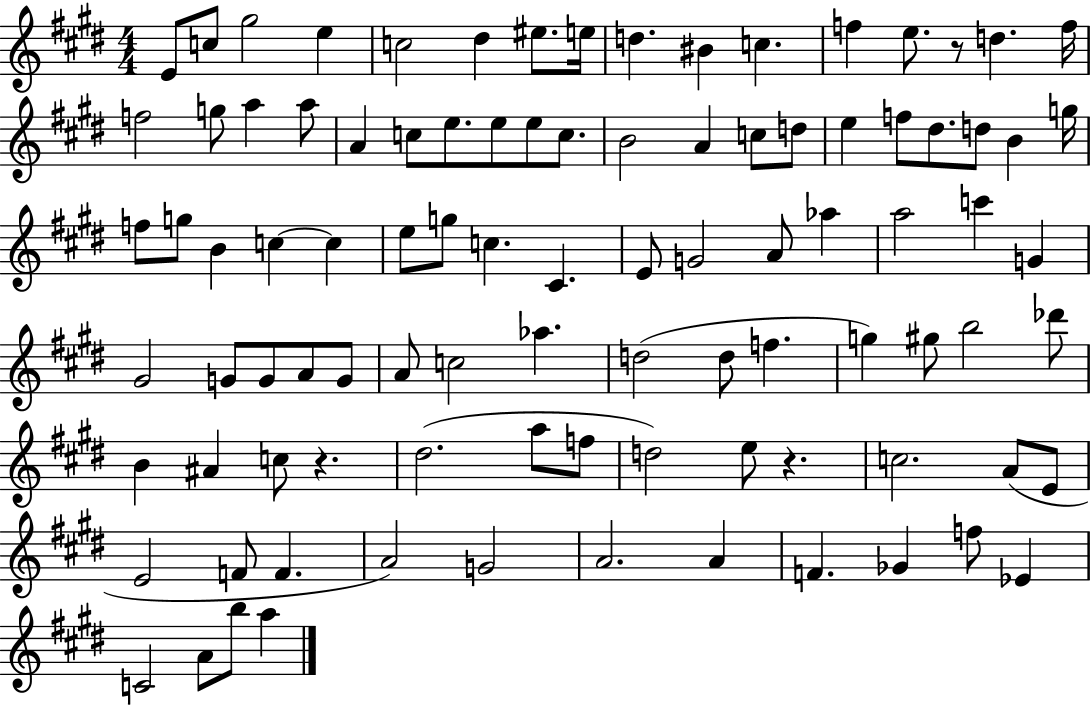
{
  \clef treble
  \numericTimeSignature
  \time 4/4
  \key e \major
  e'8 c''8 gis''2 e''4 | c''2 dis''4 eis''8. e''16 | d''4. bis'4 c''4. | f''4 e''8. r8 d''4. f''16 | \break f''2 g''8 a''4 a''8 | a'4 c''8 e''8. e''8 e''8 c''8. | b'2 a'4 c''8 d''8 | e''4 f''8 dis''8. d''8 b'4 g''16 | \break f''8 g''8 b'4 c''4~ c''4 | e''8 g''8 c''4. cis'4. | e'8 g'2 a'8 aes''4 | a''2 c'''4 g'4 | \break gis'2 g'8 g'8 a'8 g'8 | a'8 c''2 aes''4. | d''2( d''8 f''4. | g''4) gis''8 b''2 des'''8 | \break b'4 ais'4 c''8 r4. | dis''2.( a''8 f''8 | d''2) e''8 r4. | c''2. a'8( e'8 | \break e'2 f'8 f'4. | a'2) g'2 | a'2. a'4 | f'4. ges'4 f''8 ees'4 | \break c'2 a'8 b''8 a''4 | \bar "|."
}